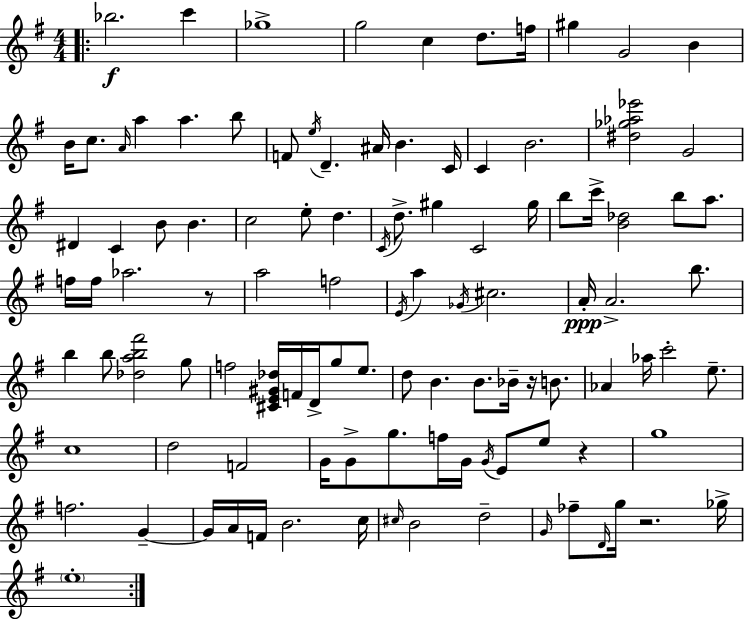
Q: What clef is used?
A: treble